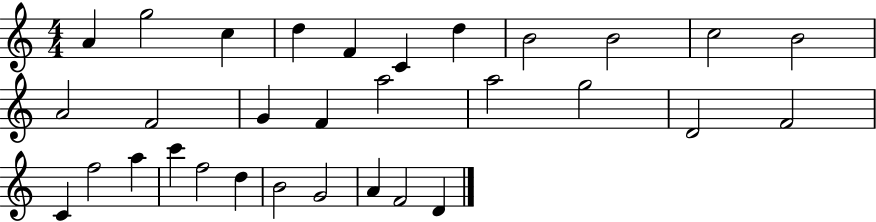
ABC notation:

X:1
T:
M:4/4
L:1/8
K:C
A2 g4 c2 | d2 F2 C2 d2 | B4 B4 | c4 B4 |
A4 F4 | G2 F2 a4 | a4 g4 | D4 F4 |
C2 f4 a2 | c'2 f4 d2 | B4 G4 | A2 F4 D2 |]